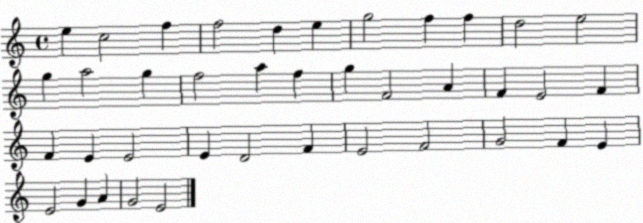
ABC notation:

X:1
T:
M:C
L:1/8
K:C
e2 c4 f2 | f4 d2 e2 | g4 f2 f2 | d4 e4 |
g2 a4 g2 | f4 a2 f2 | g2 F4 A2 | F2 E4 F2 |
F2 E2 E4 | E2 D4 F2 | E4 F4 | G4 F2 E2 |
E4 G2 A2 | G4 E4 |]